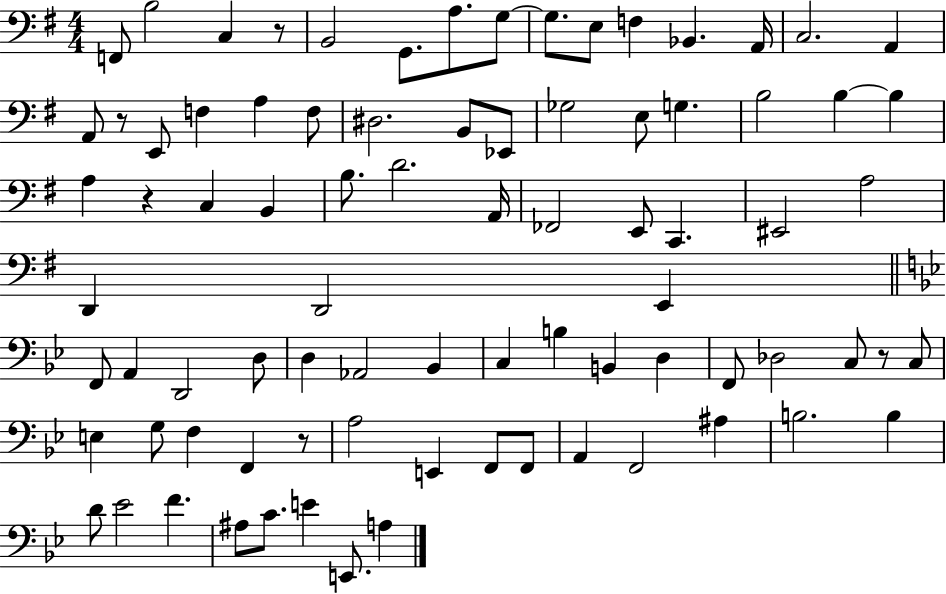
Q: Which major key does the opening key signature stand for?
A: G major